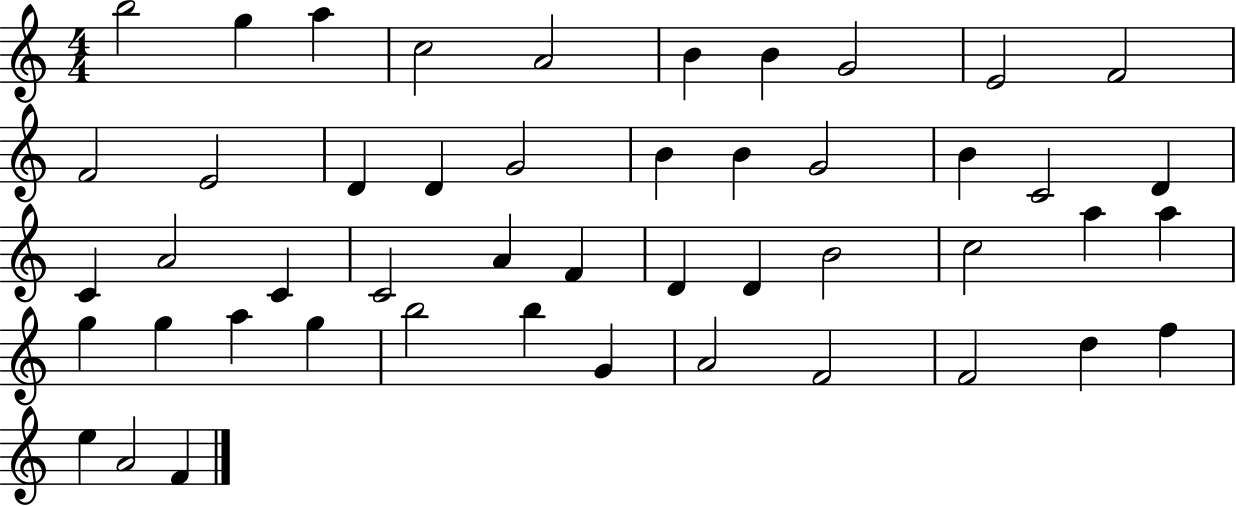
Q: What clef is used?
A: treble